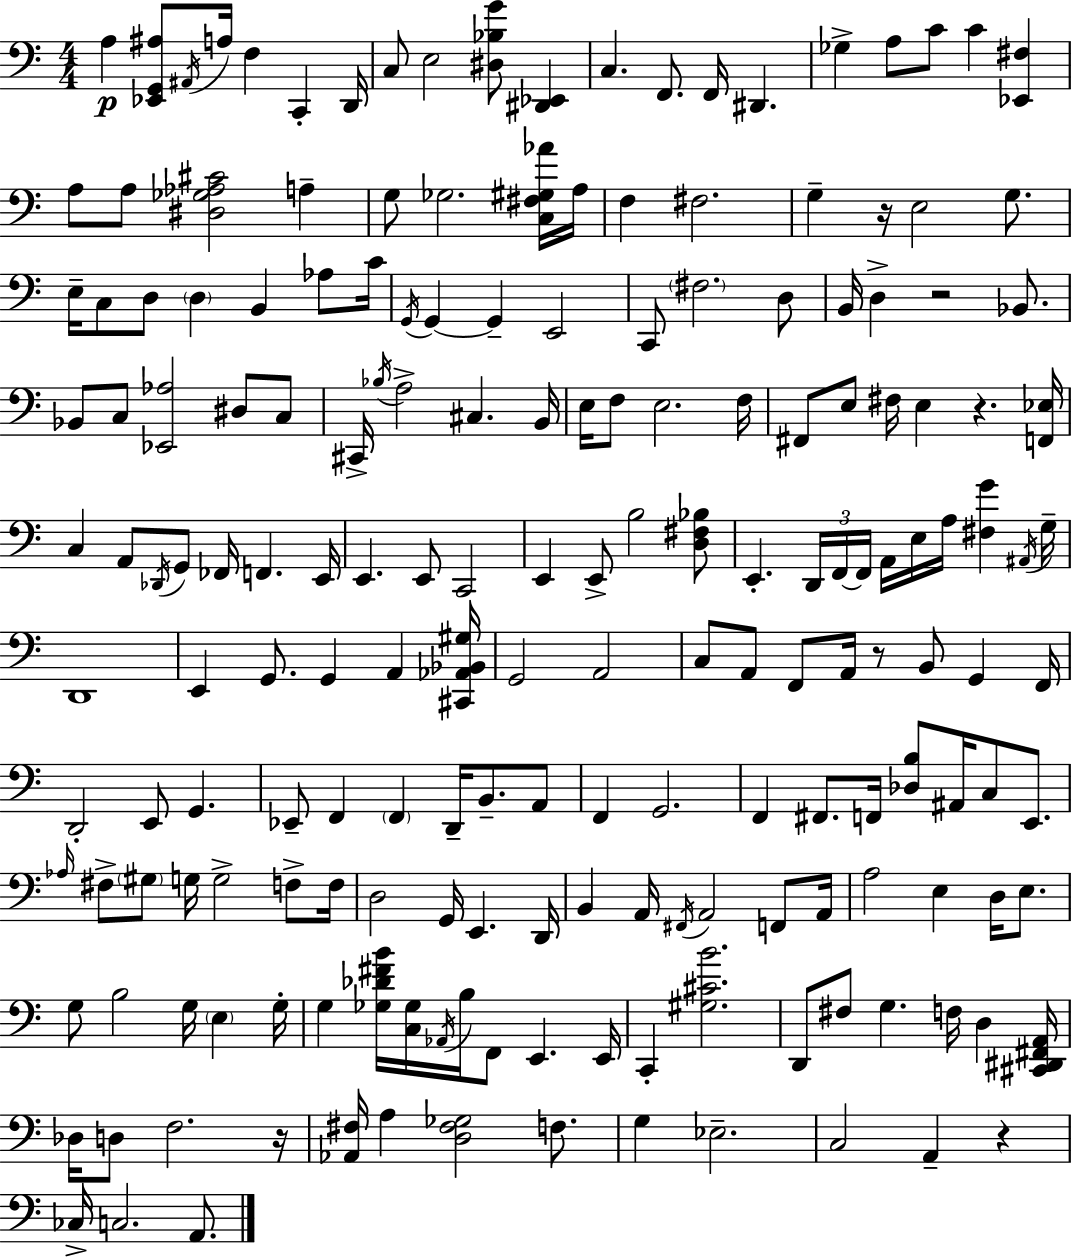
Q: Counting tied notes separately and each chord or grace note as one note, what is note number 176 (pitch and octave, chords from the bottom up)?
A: G3